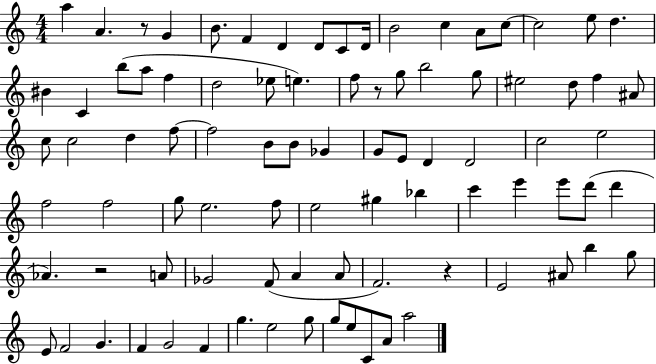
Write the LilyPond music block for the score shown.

{
  \clef treble
  \numericTimeSignature
  \time 4/4
  \key c \major
  a''4 a'4. r8 g'4 | b'8. f'4 d'4 d'8 c'8 d'16 | b'2 c''4 a'8 c''8~ | c''2 e''8 d''4. | \break bis'4 c'4 b''8( a''8 f''4 | d''2 ees''8 e''4.) | f''8 r8 g''8 b''2 g''8 | eis''2 d''8 f''4 ais'8 | \break c''8 c''2 d''4 f''8~ | f''2 b'8 b'8 ges'4 | g'8 e'8 d'4 d'2 | c''2 e''2 | \break f''2 f''2 | g''8 e''2. f''8 | e''2 gis''4 bes''4 | c'''4 e'''4 e'''8 d'''8( d'''4 | \break aes'4.) r2 a'8 | ges'2 f'8( a'4 a'8 | f'2.) r4 | e'2 ais'8 b''4 g''8 | \break e'8 f'2 g'4. | f'4 g'2 f'4 | g''4. e''2 g''8 | g''8 e''8 c'8 a'8 a''2 | \break \bar "|."
}